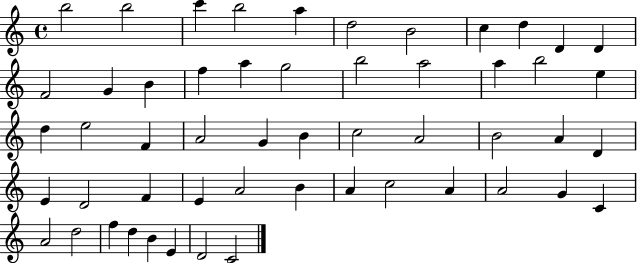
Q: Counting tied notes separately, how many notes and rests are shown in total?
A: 53